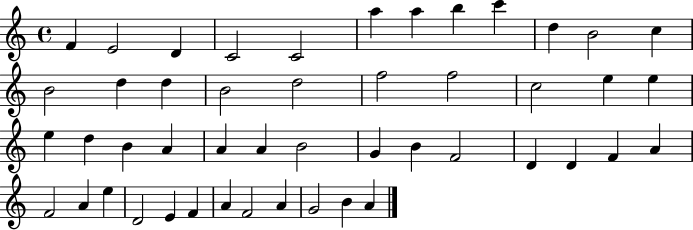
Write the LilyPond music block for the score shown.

{
  \clef treble
  \time 4/4
  \defaultTimeSignature
  \key c \major
  f'4 e'2 d'4 | c'2 c'2 | a''4 a''4 b''4 c'''4 | d''4 b'2 c''4 | \break b'2 d''4 d''4 | b'2 d''2 | f''2 f''2 | c''2 e''4 e''4 | \break e''4 d''4 b'4 a'4 | a'4 a'4 b'2 | g'4 b'4 f'2 | d'4 d'4 f'4 a'4 | \break f'2 a'4 e''4 | d'2 e'4 f'4 | a'4 f'2 a'4 | g'2 b'4 a'4 | \break \bar "|."
}